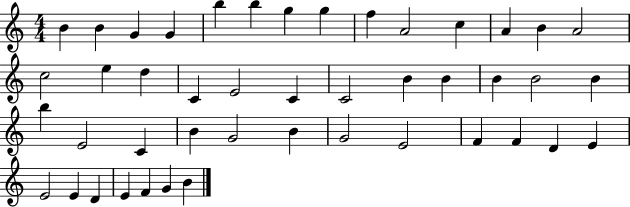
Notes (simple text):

B4/q B4/q G4/q G4/q B5/q B5/q G5/q G5/q F5/q A4/h C5/q A4/q B4/q A4/h C5/h E5/q D5/q C4/q E4/h C4/q C4/h B4/q B4/q B4/q B4/h B4/q B5/q E4/h C4/q B4/q G4/h B4/q G4/h E4/h F4/q F4/q D4/q E4/q E4/h E4/q D4/q E4/q F4/q G4/q B4/q